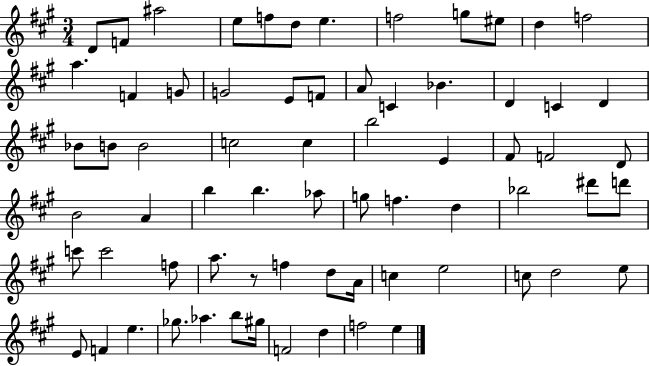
X:1
T:
M:3/4
L:1/8
K:A
D =F ^a4 | e =f d e3 | =f4 =g ^e | d2 =f4 |
a3 =F2 =G | =G4 E =F | A =C2 _B3 | D2 =C2 D2 |
_B =B =B4 | =c4 =c2 | b4 E2 | F =F4 D |
B4 A2 | b2 b3 _a | =g =f3 d2 | _b4 ^d' =d' |
=c' =c'4 =f | a3/2 z =f2 d A/2 | =c2 e4 | =c d4 e |
E =F2 e3 | _g3/2 _a3 b ^g/2 | =F4 d2 | =f4 e2 |]